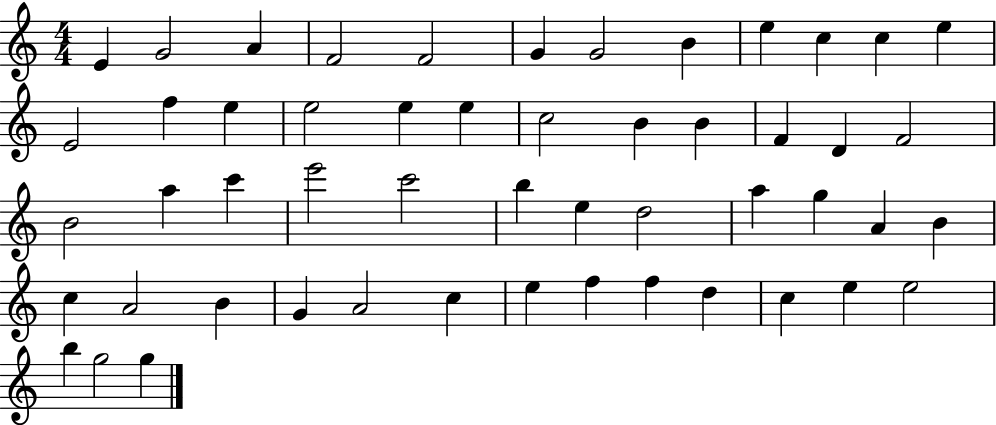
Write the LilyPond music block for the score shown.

{
  \clef treble
  \numericTimeSignature
  \time 4/4
  \key c \major
  e'4 g'2 a'4 | f'2 f'2 | g'4 g'2 b'4 | e''4 c''4 c''4 e''4 | \break e'2 f''4 e''4 | e''2 e''4 e''4 | c''2 b'4 b'4 | f'4 d'4 f'2 | \break b'2 a''4 c'''4 | e'''2 c'''2 | b''4 e''4 d''2 | a''4 g''4 a'4 b'4 | \break c''4 a'2 b'4 | g'4 a'2 c''4 | e''4 f''4 f''4 d''4 | c''4 e''4 e''2 | \break b''4 g''2 g''4 | \bar "|."
}